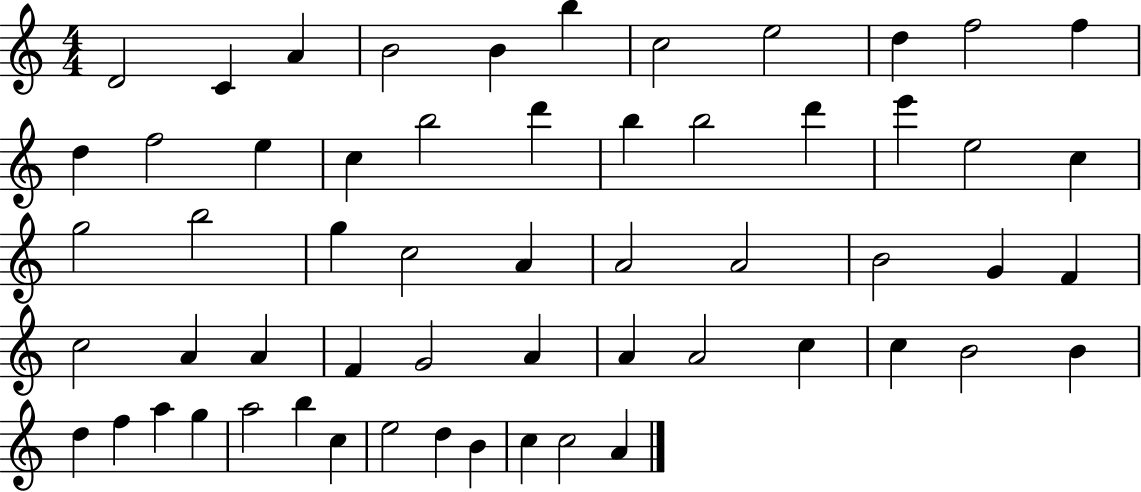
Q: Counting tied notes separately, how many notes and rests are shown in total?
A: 58